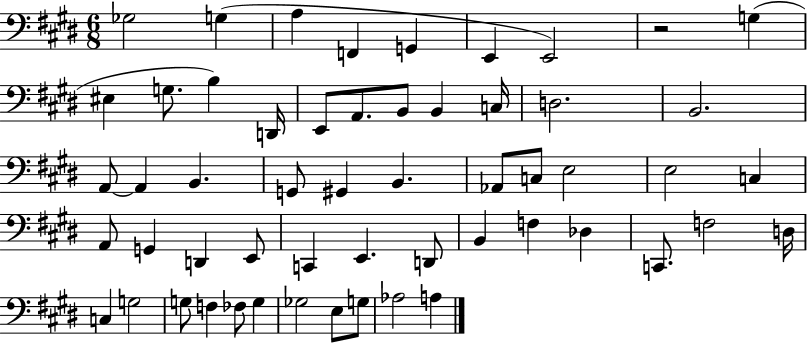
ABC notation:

X:1
T:
M:6/8
L:1/8
K:E clef=bass
_G,4 (=G,2 | A,2 =F,,2 =G,,2 | E,,2 E,,4) | z4 (=G,2 |
^E,2 =G,3/2 B,2) =D,,/2 | E,, A,,3/2 B,, B,,2 =C,/2 | =D,6 | B,,6 |
A,,- A,,2 B,,3 | =G,, ^G,,2 B,,3 | _A,, =C, E,4 | E,4 =C,2 |
A,, =G,,2 =D,,2 E,, | =C,,2 E,,3 =D,, | B,,2 =F,2 _D,2 | =C,,3/2 =F,4 =D,/2 |
=C,2 =G,4 | =G, =F,2 _F, =G,2 | _G,4 E, =G, | _A,4 =A,2 |]